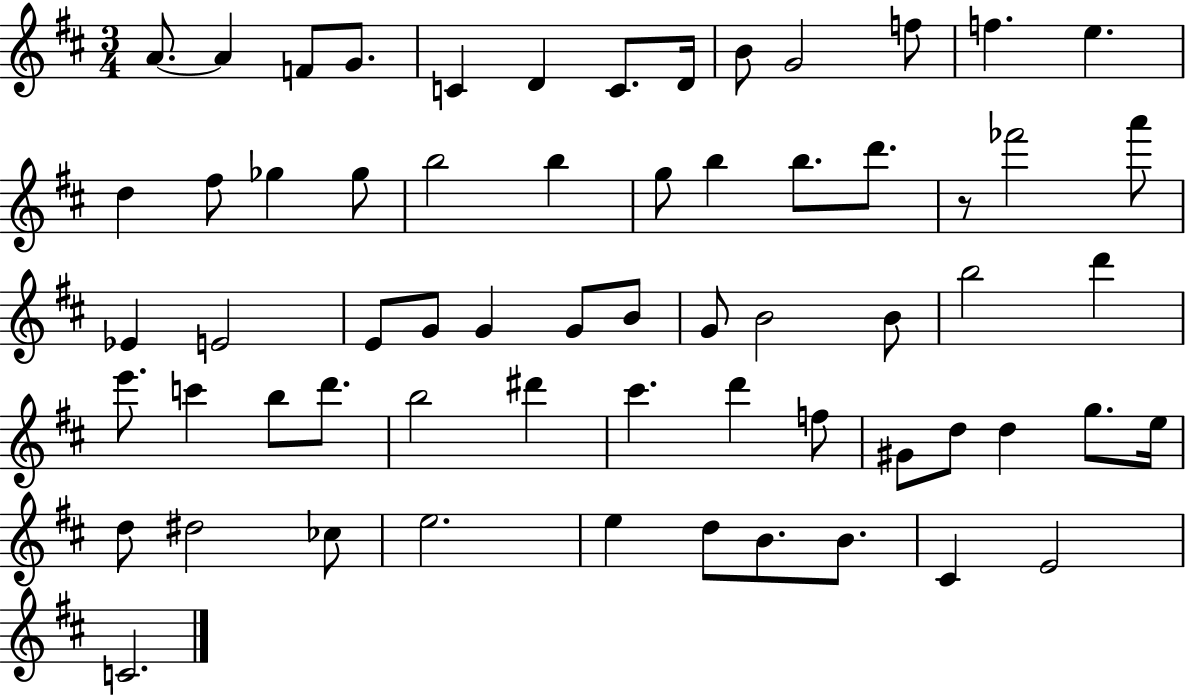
A4/e. A4/q F4/e G4/e. C4/q D4/q C4/e. D4/s B4/e G4/h F5/e F5/q. E5/q. D5/q F#5/e Gb5/q Gb5/e B5/h B5/q G5/e B5/q B5/e. D6/e. R/e Fb6/h A6/e Eb4/q E4/h E4/e G4/e G4/q G4/e B4/e G4/e B4/h B4/e B5/h D6/q E6/e. C6/q B5/e D6/e. B5/h D#6/q C#6/q. D6/q F5/e G#4/e D5/e D5/q G5/e. E5/s D5/e D#5/h Cb5/e E5/h. E5/q D5/e B4/e. B4/e. C#4/q E4/h C4/h.